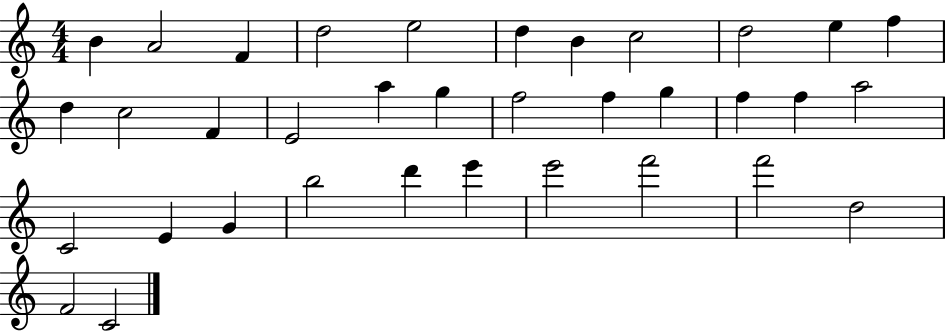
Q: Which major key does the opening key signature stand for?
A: C major